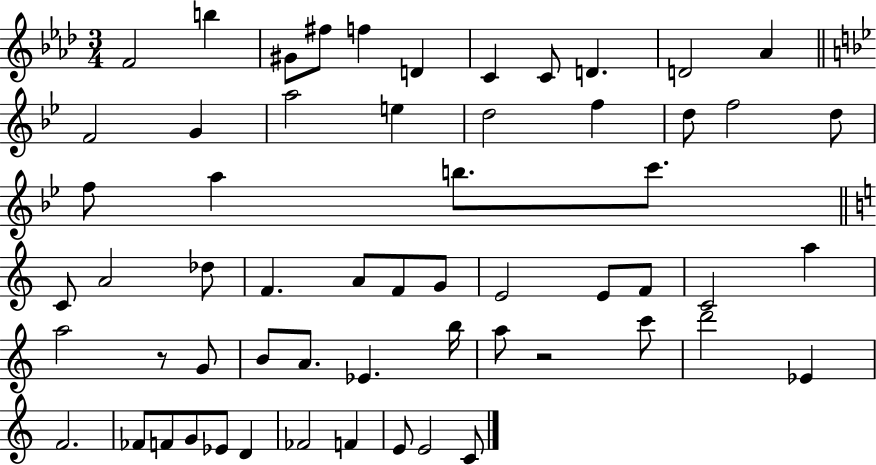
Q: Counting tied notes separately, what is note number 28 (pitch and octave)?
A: F4